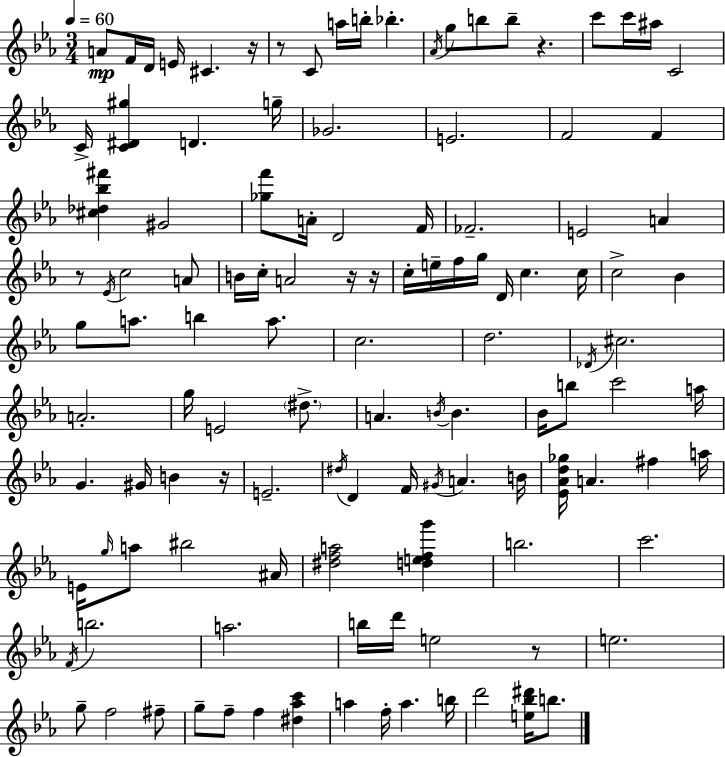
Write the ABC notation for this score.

X:1
T:
M:3/4
L:1/8
Q:1/4=60
K:Cm
!mp!=A F/2 D/2 =E/2 ^C3 z/2 | z C =a/2 .=b/2 ._b3 | {/A/2} g =b !tenuto!=b z3 | c' c'/2 ^a/2 C4 |
!accent!C/2 [C^D^g]2 =D3 !tenuto!=g/2 | _G6 | =E6 | F4 F2 |
[^c_db^f']2 ^G4 | [_gf'] .=A/2 D4 F/2 | !tenuto!_F6 | =E4 =A2 |
z {/E/2} c4 =A | =B/2 .c/2 =A4 z/2 z/2 | .c/2 !tenuto!=e/2 f/2 g/2 D/2 c3 c/2 | !accent!c4 B2 |
g =a3/2 =b2 =a3/2 | c6 | d6 | {/_D/2} ^c6 |
.=A6 | g/2 =E4 !accent!^d3/2 | =A3 {/=B/2} =B3 | B/2 =b c'4 =a/2 |
G3 ^G/2 =B2 z/2 | !tenuto!=E6 | {/^d/2} =D2 F/2 {/^G/2} =A3 =B/2 | [EAd_g]/2 =A3 ^f2 =a/2 |
=E/2 {g/2} =a ^b4 ^A/2 | [^df=a]4 [=d=efg']2 | =b6 | c'6 |
{/F/2} =b6 | =a6 | =b/2 d'/2 =e4 z | =e6 |
!tenuto!g f4 !tenuto!^f | !tenuto!g !tenuto!f f2 [^dac']2 | =a2 .f/2 =a3 =b/2 | d'4 [=eb^d']/2 =b3/2 |]